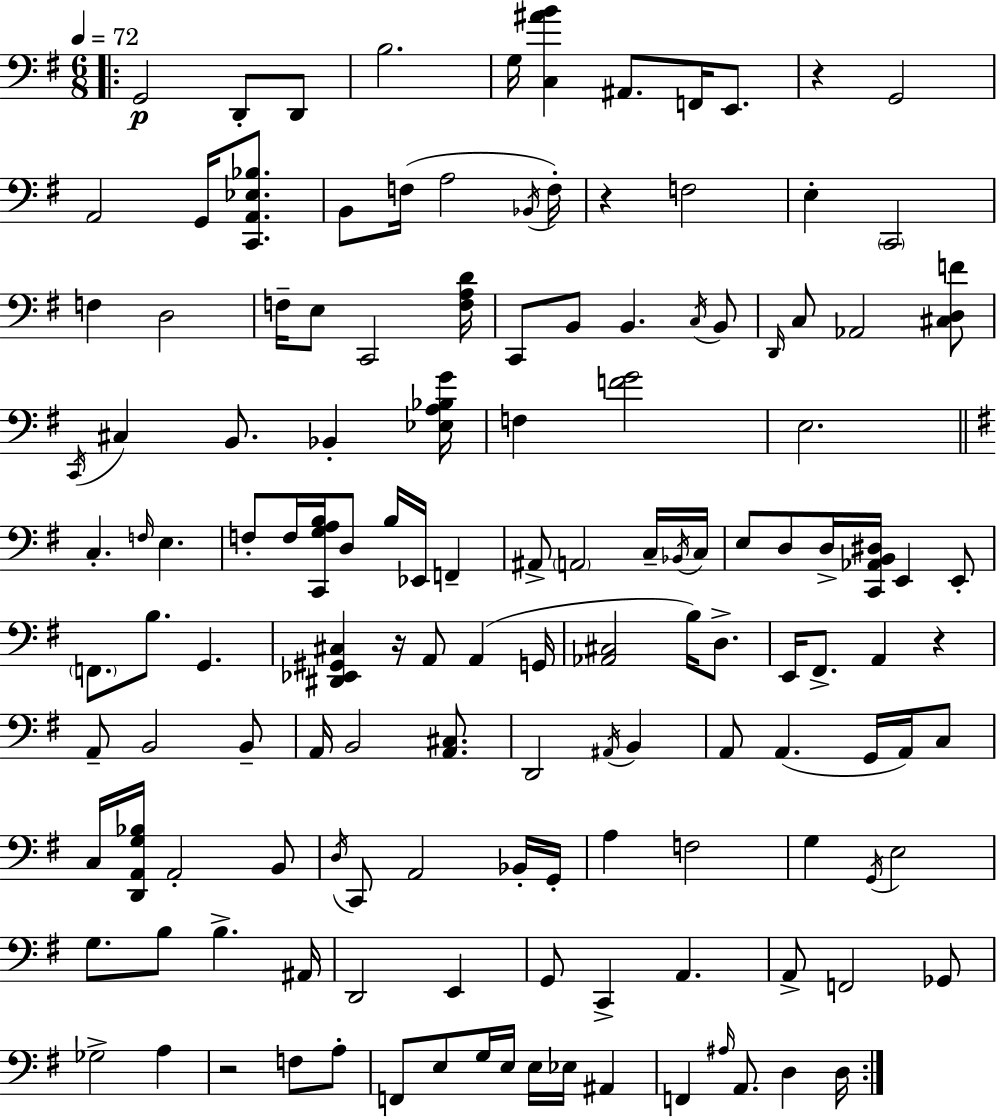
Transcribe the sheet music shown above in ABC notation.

X:1
T:
M:6/8
L:1/8
Q:1/4=72
K:Em clef=bass
|: !p!G,,4 .D,, D,, | B,6 | G,/2 [C,^AB]2 ^A,,3/2 =F,,/2 E,,3/2 | z2 G,,4 |
A,,4 G,,/2 [C,,A,,_E,_B,]3/2 | B,, (=F,/2 A,4 {/_B,,/2} .=F,/2) | z2 =F,4 | .E,2 C,,4 |
=F,2 D,4 | !tenuto!=F,/2 E, C,,4 [=F,A,D]/2 | C,, B,, B,,3 {/C,/2} B,, | {D,,/2} C, _A,,4 [^C,D,=F] |
{/C,,/2} ^C,2 B,,3/2 ._B,,2 [_E,A,_B,G]/2 | =F,2 [=FG]4 | E,6 ||
K:G clef=bass
.C,3 {=F,/2} E,3 | .=F, =F,/2 [C,,G,A,B,]/2 D, B,/2 _E,,/2 !tenuto!=F,,2 | !accent!^A,, =A,,4 !tenuto!C,/2 {/_B,,/2} C,/2 | E, D, !accent!D,/2 [C,,_A,,B,,^D,]/2 E,,2 .E,, |
=F,,3/2 B,3/2 G,,3 | [^D,,_E,,^G,,^C,]2 z/2 A,, (A,,2 =G,,/2 | [_A,,^C,]4 B,/2) !accent!D,3/2 | E,,/2 !accent!F,,3/2 A,,2 z2 |
!tenuto!A,, B,,4 !tenuto!B,, | A,,/2 B,,4 [A,,^C,]3/2 | D,,4 {/^A,,/2} B,,2 | A,, (A,,3 G,,/2 A,,/2) C, |
C,/2 [D,,A,,G,_B,]/2 .A,,4 =B,, | {/D,/2} C,, A,,4 ._B,,/2 .G,,/2 | A,2 =F,4 | G,2 {/G,,/2} E,4 |
G,3/2 B, !accent!B,3 ^A,,/2 | D,,4 E,,2 | G,, !accent!C,,2 A,,3 | !accent!A,, =F,,4 _G,, |
!accent!_G,4 A,2 | z4 =F, .A, | =F,, E, G,/2 E,/2 E,/2 _E,/2 ^A,,2 | =F,,2 {^A,/2} =A,,3/2 D,2 D,/2 :|